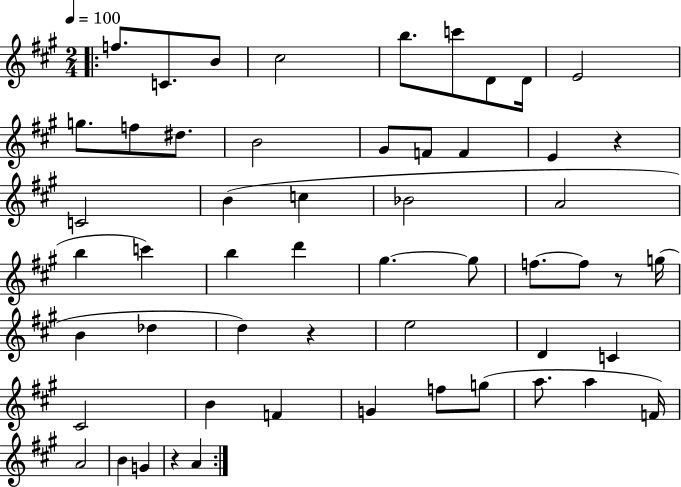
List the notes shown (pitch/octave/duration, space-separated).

F5/e. C4/e. B4/e C#5/h B5/e. C6/e D4/e D4/s E4/h G5/e. F5/e D#5/e. B4/h G#4/e F4/e F4/q E4/q R/q C4/h B4/q C5/q Bb4/h A4/h B5/q C6/q B5/q D6/q G#5/q. G#5/e F5/e. F5/e R/e G5/s B4/q Db5/q D5/q R/q E5/h D4/q C4/q C#4/h B4/q F4/q G4/q F5/e G5/e A5/e. A5/q F4/s A4/h B4/q G4/q R/q A4/q